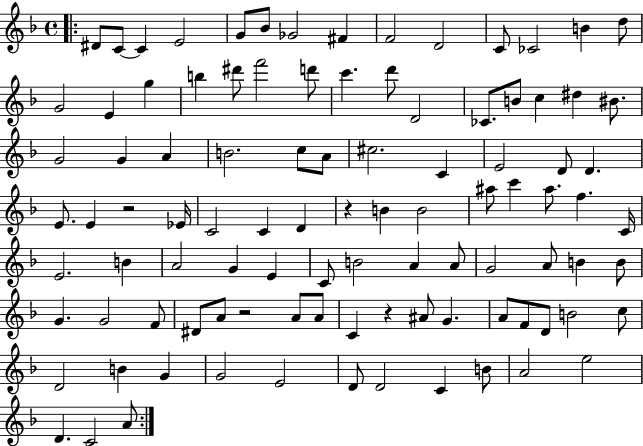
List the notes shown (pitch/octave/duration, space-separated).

D#4/e C4/e C4/q E4/h G4/e Bb4/e Gb4/h F#4/q F4/h D4/h C4/e Cb4/h B4/q D5/e G4/h E4/q G5/q B5/q D#6/e F6/h D6/e C6/q. D6/e D4/h Cb4/e. B4/e C5/q D#5/q B#4/e. G4/h G4/q A4/q B4/h. C5/e A4/e C#5/h. C4/q E4/h D4/e D4/q. E4/e. E4/q R/h Eb4/s C4/h C4/q D4/q R/q B4/q B4/h A#5/e C6/q A#5/e. F5/q. C4/s E4/h. B4/q A4/h G4/q E4/q C4/e B4/h A4/q A4/e G4/h A4/e B4/q B4/e G4/q. G4/h F4/e D#4/e A4/e R/h A4/e A4/e C4/q R/q A#4/e G4/q. A4/e F4/e D4/e B4/h C5/e D4/h B4/q G4/q G4/h E4/h D4/e D4/h C4/q B4/e A4/h E5/h D4/q. C4/h A4/e